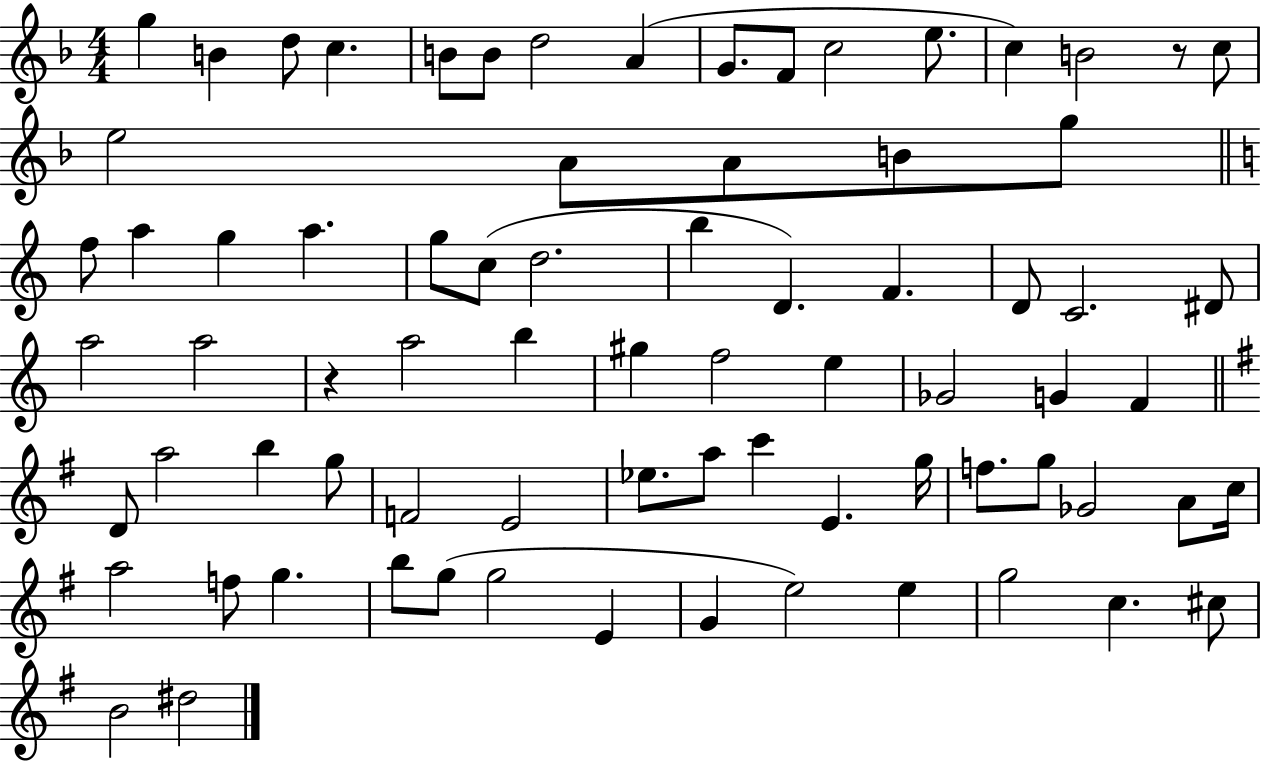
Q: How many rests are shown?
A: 2